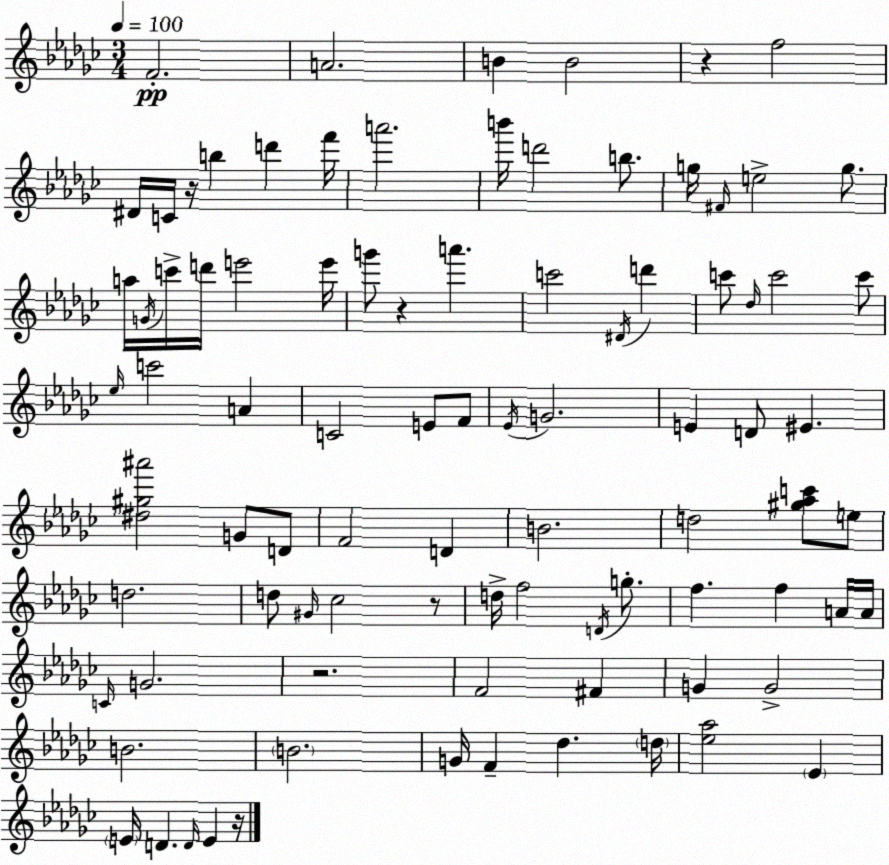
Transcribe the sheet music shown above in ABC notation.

X:1
T:
M:3/4
L:1/8
Q:1/4=100
K:Ebm
!pp!.F6 | =A6 | =B2 =B4 | z2 f4 |
^D/2 =C/2 z/2 =b2 =d'2 f'/2 | =a'6 | =b'/2 =d'4 =b3/2 | =g/2 {^F/2} !accent!=e4 =g3/2 |
=a/2 {/=G/2} !accent!=c'/2 =d'/2 =e'4 =e'/2 | =g' z2 =a'3 | =c'4 {/^D/2} =d'2 | =c' {d/2} =c'4 =c' |
{e/2} =c'4 =A2 | =C4 =E F | {/E/2} =G6 | =E2 =D ^E3 |
[^d^g^a']4 =G =D | F4 =D2 | =B6 | =d4 [^ga=c'] =e |
=d6 | =d {^G/2} c4 z | !accent!=d/2 f4 {/=D/2} .=g3/2 | f3 f2 =A/2 =A/2 |
{=C/2} =G6 | z6 | F4 ^F2 | =G2 !accent!=G4 |
=B6 | =B6 | =G/2 !tenuto!F2 d3 =d/2 | [ea]4 E2 |
=E/2 =D3 {=D/2} =E2 z/2 |]